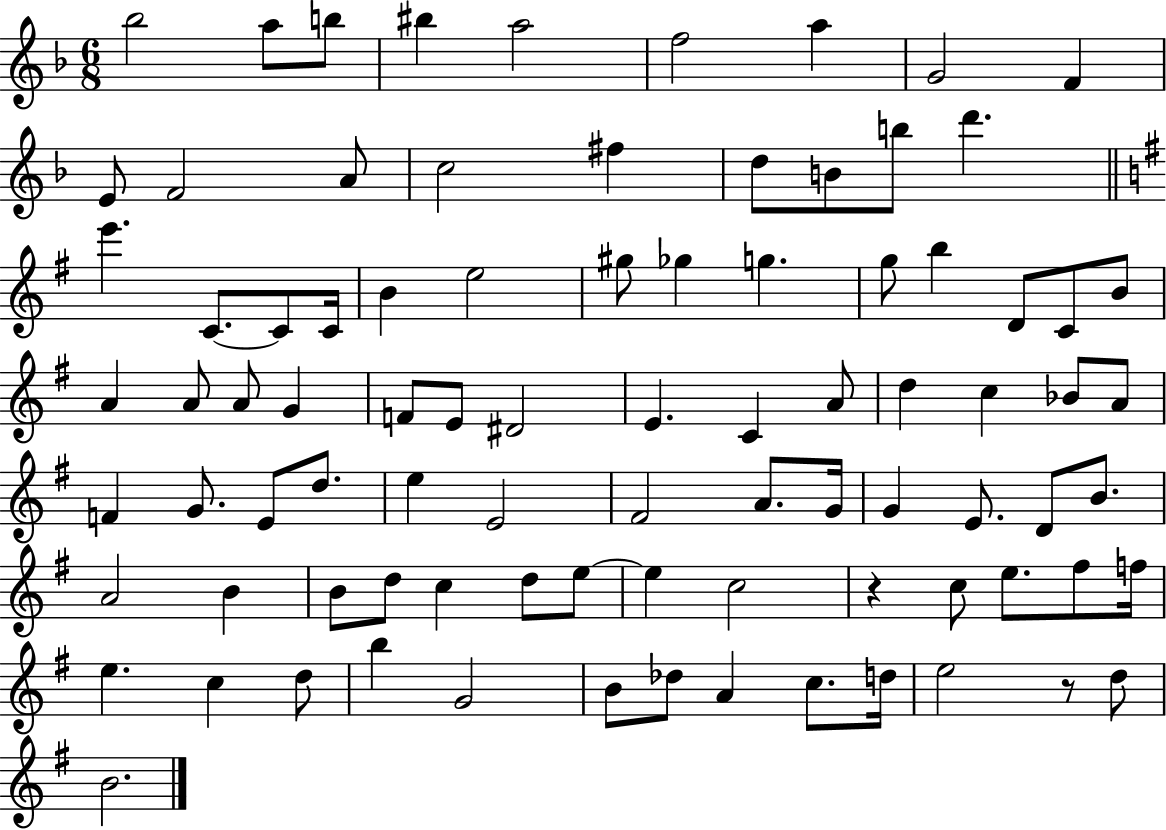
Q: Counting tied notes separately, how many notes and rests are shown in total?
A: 87